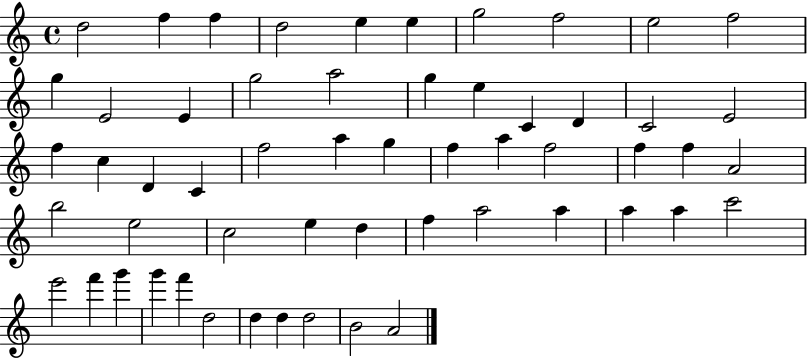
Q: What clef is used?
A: treble